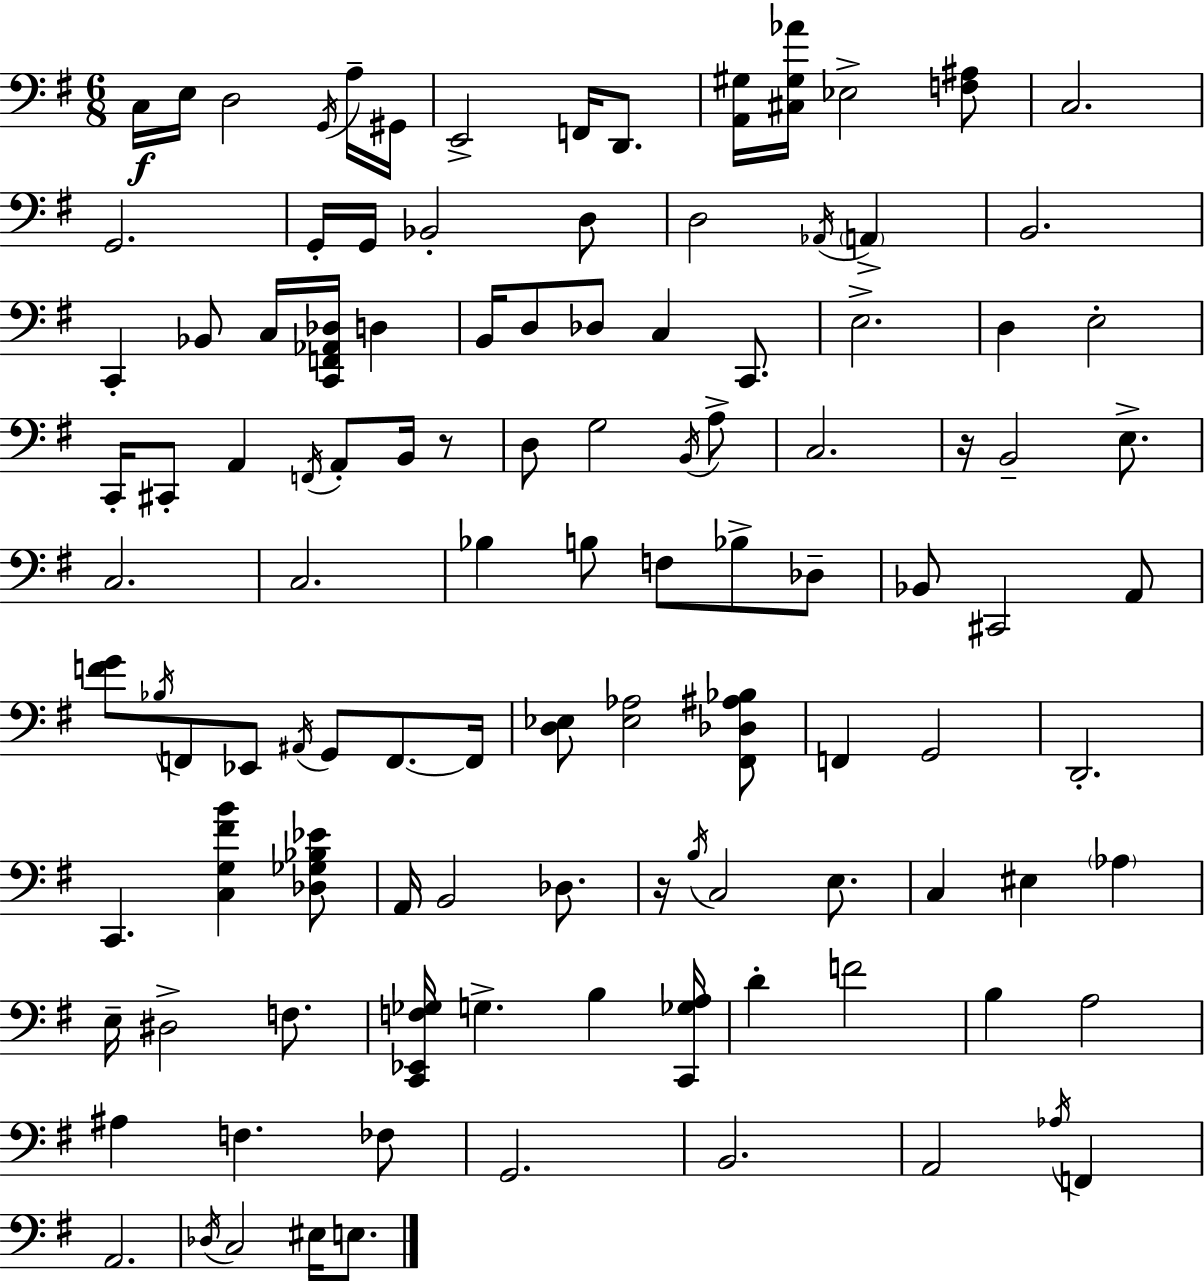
X:1
T:
M:6/8
L:1/8
K:Em clef=bass
!f!C,/2 E,/2 D,4 {/G,,/2} !tenuto!A,/2 ^G,,/2 | !accent!E,,4 =F,,/2 D,,3/2 | [A,,^G,]/2 [^C,^G,_A]/2 !accent!_E,4 [=F,^A,] | C,6 |
G,,6 | .G,,/2 G,,/2 ._B,,4 D, | D,4 {/_A,,/2} !accent!=A,,2 | B,,6 |
.C,,2 _B,, C,/2 [C,,=F,,_A,,_D,]/2 =D,2 | B,,/2 D, _D, C,2 C,,3/2 | !accent!E,6 | D,2 .E,4 |
.C,,/2 .^C,, A,,2 {/=F,,/2} .A,, B,,/2 z | D, G,4 {/B,,/2} !accent!A, | C,6 | z/2 !tenuto!B,,4 !accent!E,3/2 |
C,6 | C,6 | _B,2 =B, =F, !accent!_B, !tenuto!_D, | _B,, ^C,,4 A,, |
[=FG] {/_B,/2} =F,, _E,, {/^A,,/2} G,, =F,,3/2- =F,,/2 | [D,_E,] [_E,_A,]4 [F,,_D,^A,_B,] | =F,,2 G,,4 | .D,,6 |
C,,3 [C,G,FB]2 [_D,_G,_B,_E] | A,,/2 B,,4 _D,3/2 | z/2 {/B,/2} C,4 E,3/2 | C,2 ^E,2 _A,2 |
!tenuto!E,/2 !accent!^D,4 =F,3/2 | [C,,_E,,=F,_G,]/2 !accent!=G,3 B,2 [C,,_G,A,]/2 | .D2 =F4 | B,2 A,4 |
^A,2 =F,3 _F, | G,,6 | B,,6 | A,,4 {/_A,/2} =F,,2 |
A,,6 | {/_D,/2} C,4 ^E,/2 =E,3/2 |]